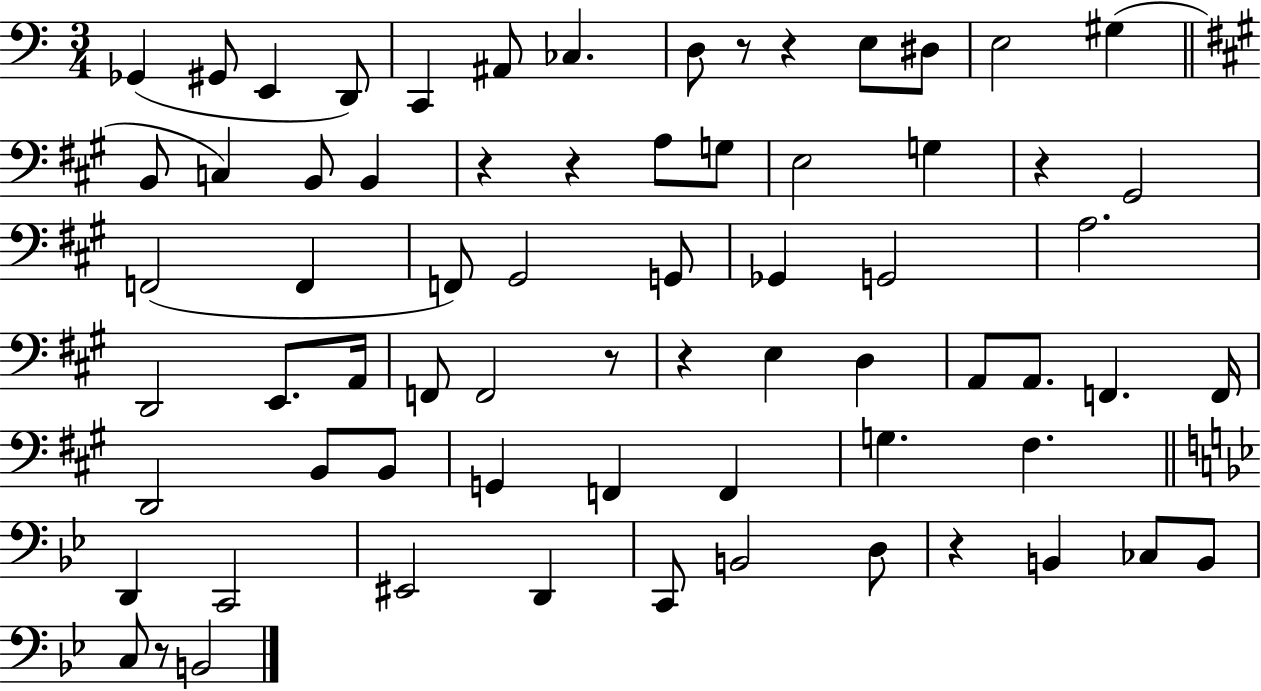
X:1
T:
M:3/4
L:1/8
K:C clef=bass
(_G,,2 ^G,, E,,2 D,,) | C,,2 ^A,, _C,3 | D, z z2 E, ^D, | E,4 (^G,2 ||
K:A clef=bass
B,, =C,2) B,, B,,2 | z2 z2 A, =G, | E,4 =G,2 | z2 G,,4 |
(=F,,4 =F,,2 | =F,,) G,,4 =G,, | _G,,2 =G,,4 | A,6 |
D,,4 E,,3/2 A,,/2 | =F,, =F,,4 z | z2 E,2 D,2 | A,, A,,3/2 =F,,3 =F,,/2 |
D,,4 B,, B,, | =G,,2 =F,,2 =F,,2 | =G,3 F,3 ||
K:Bb clef=bass
D,,2 C,,4 | ^E,,4 D,,2 | C,, =B,,4 D, | z2 =B,,2 _C, =B,, |
C, z =B,,4 |]